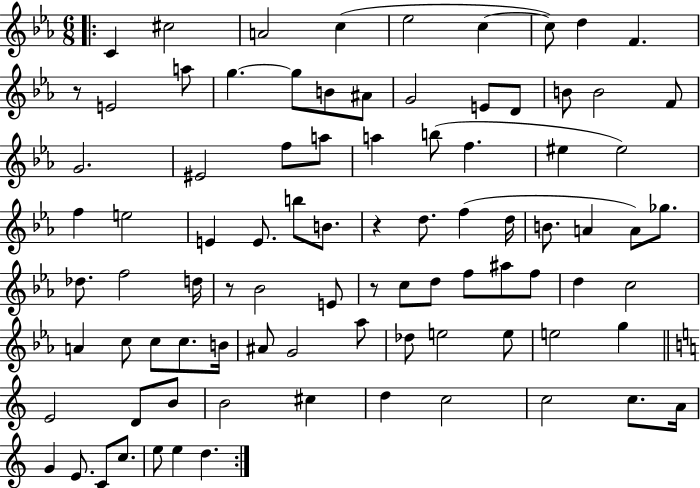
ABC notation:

X:1
T:
M:6/8
L:1/8
K:Eb
|: C2 ^c4 | =A4 (c2 | e4 c2- | c) d2 F3 |
z =E4 =a | g3- g =B ^A | G4 =E D | =B =B4 F |
G6 | ^E4 f =a | =a2 (=b f3 | ^e2 ^e4) |
f2 =e4 | =E2 =E3/2 =b =B3/2 | z2 d3/2 (f2 d/2 | =B3/2 =A2 =A) _g3/2 |
_d3/2 f4 =d/2 | z B4 =E | z c d f ^a f | d2 c4 |
=A2 c c c3/2 =B/2 | ^A G4 _a | _d =e4 =e | =e4 g2 ||
K:Am
E4 D B | B4 ^c2 | d2 c4 | c4 c3/2 A/2 |
G2 E3/2 C c3/2 | e e2 d3 :|